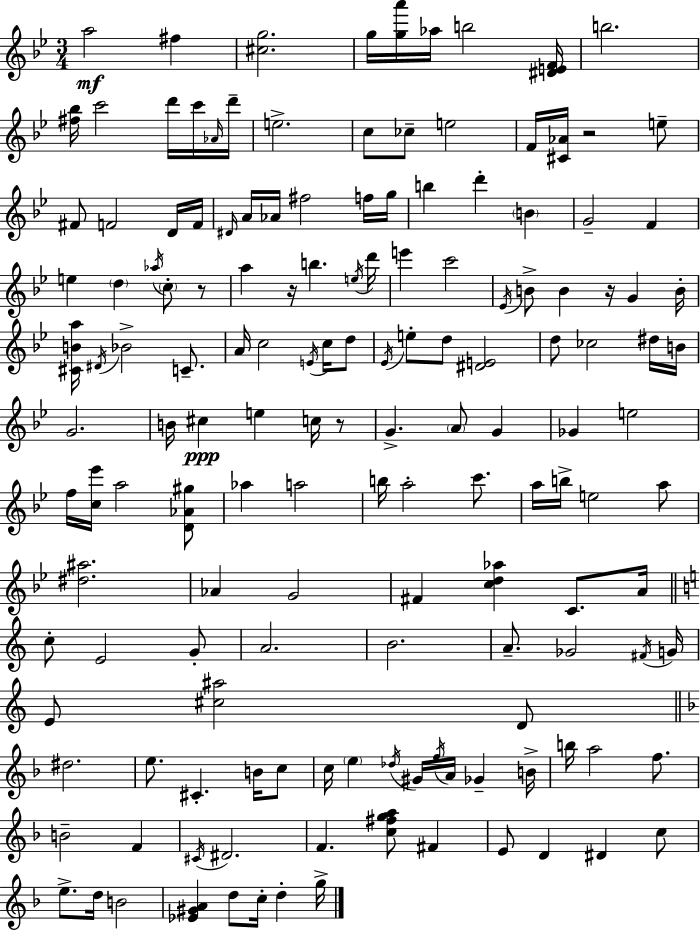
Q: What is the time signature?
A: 3/4